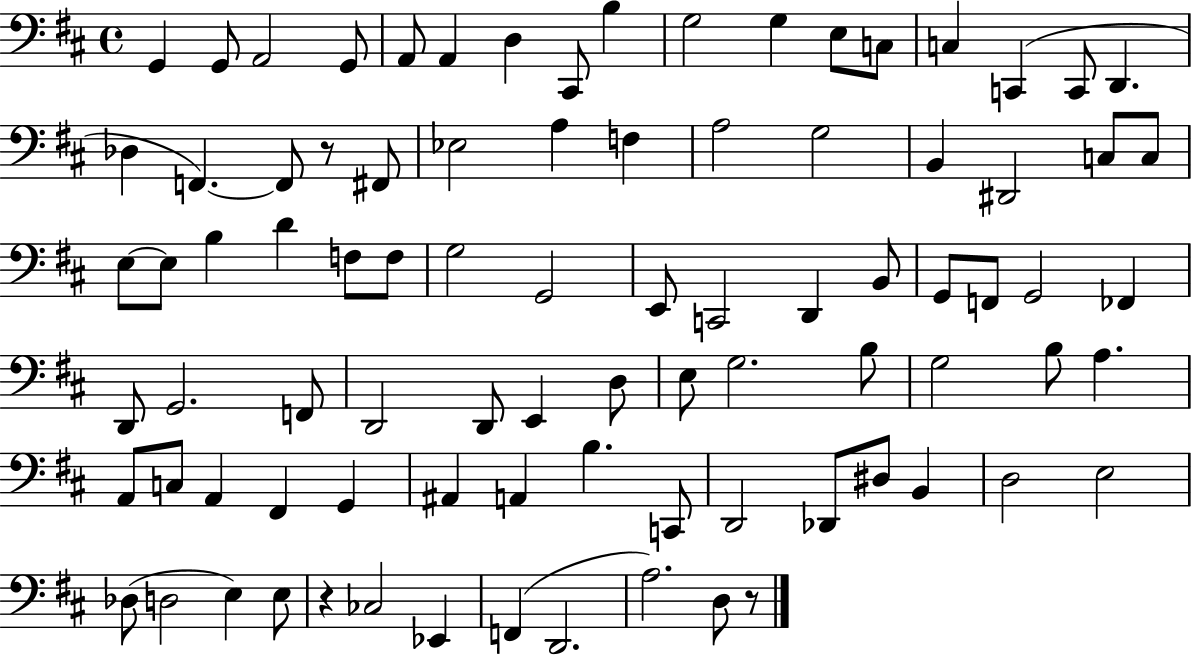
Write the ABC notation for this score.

X:1
T:
M:C
L:1/8
K:D clef=bass
G,,2 G,, A,,4 G,, | A,, A,,2 D,2 C,, B,2 | G,4 G,2 E, =C, | =C,2 (=C,,2 =C,, D,,3 |
_D,2 =F,,3-) =F,, z ^F,, | _E,4 A,2 =F,2 | A,4 G,4 | B,,2 ^D,,4 =C, =C, |
E,- E, B,2 D2 =F, =F, | G,4 G,,4 | E,, =C,,4 D,,2 B,, | G,, =F,, G,,4 _F,,2 |
D,, G,,6 =F,, | D,,4 D,, E,,2 D, | E, G,6 B, | G,4 B, A,3 |
A,, =C, A,,2 F,,2 G,,2 | ^A,,2 =A,,2 B,3 =C,, | D,,4 _D,, ^D, B,,2 | D,4 E,4 |
(_D, =D,4 E,2) E, | z2 _C,4 _E,,2 | (=F,,2 D,,6 | A,6) D, z |]